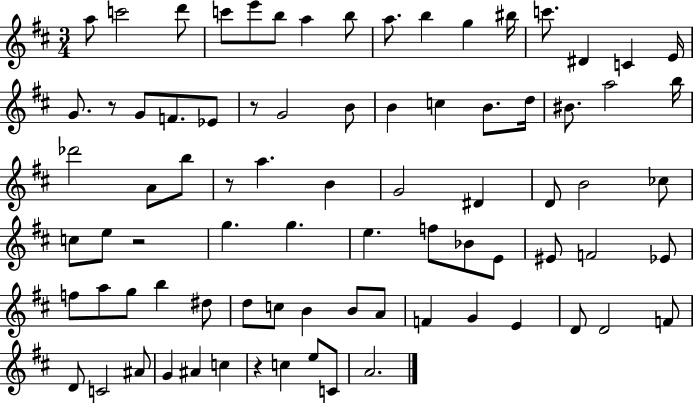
A5/e C6/h D6/e C6/e E6/e B5/e A5/q B5/e A5/e. B5/q G5/q B#5/s C6/e. D#4/q C4/q E4/s G4/e. R/e G4/e F4/e. Eb4/e R/e G4/h B4/e B4/q C5/q B4/e. D5/s B#4/e. A5/h B5/s Db6/h A4/e B5/e R/e A5/q. B4/q G4/h D#4/q D4/e B4/h Cb5/e C5/e E5/e R/h G5/q. G5/q. E5/q. F5/e Bb4/e E4/e E#4/e F4/h Eb4/e F5/e A5/e G5/e B5/q D#5/e D5/e C5/e B4/q B4/e A4/e F4/q G4/q E4/q D4/e D4/h F4/e D4/e C4/h A#4/e G4/q A#4/q C5/q R/q C5/q E5/e C4/e A4/h.